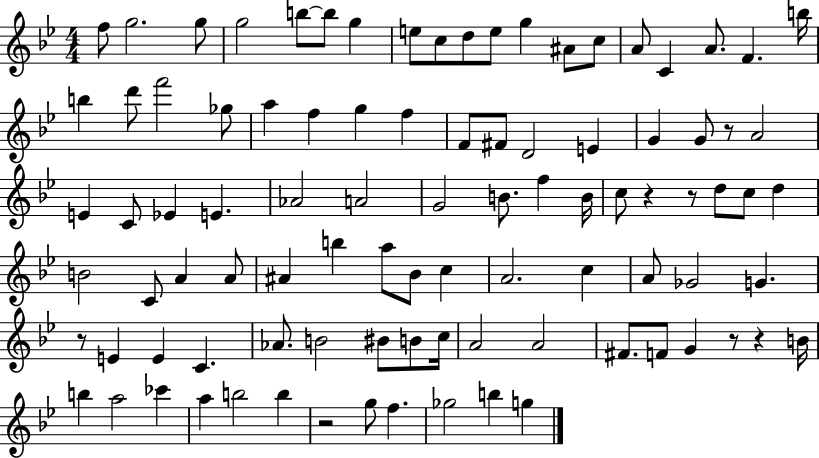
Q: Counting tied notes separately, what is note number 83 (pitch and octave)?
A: G5